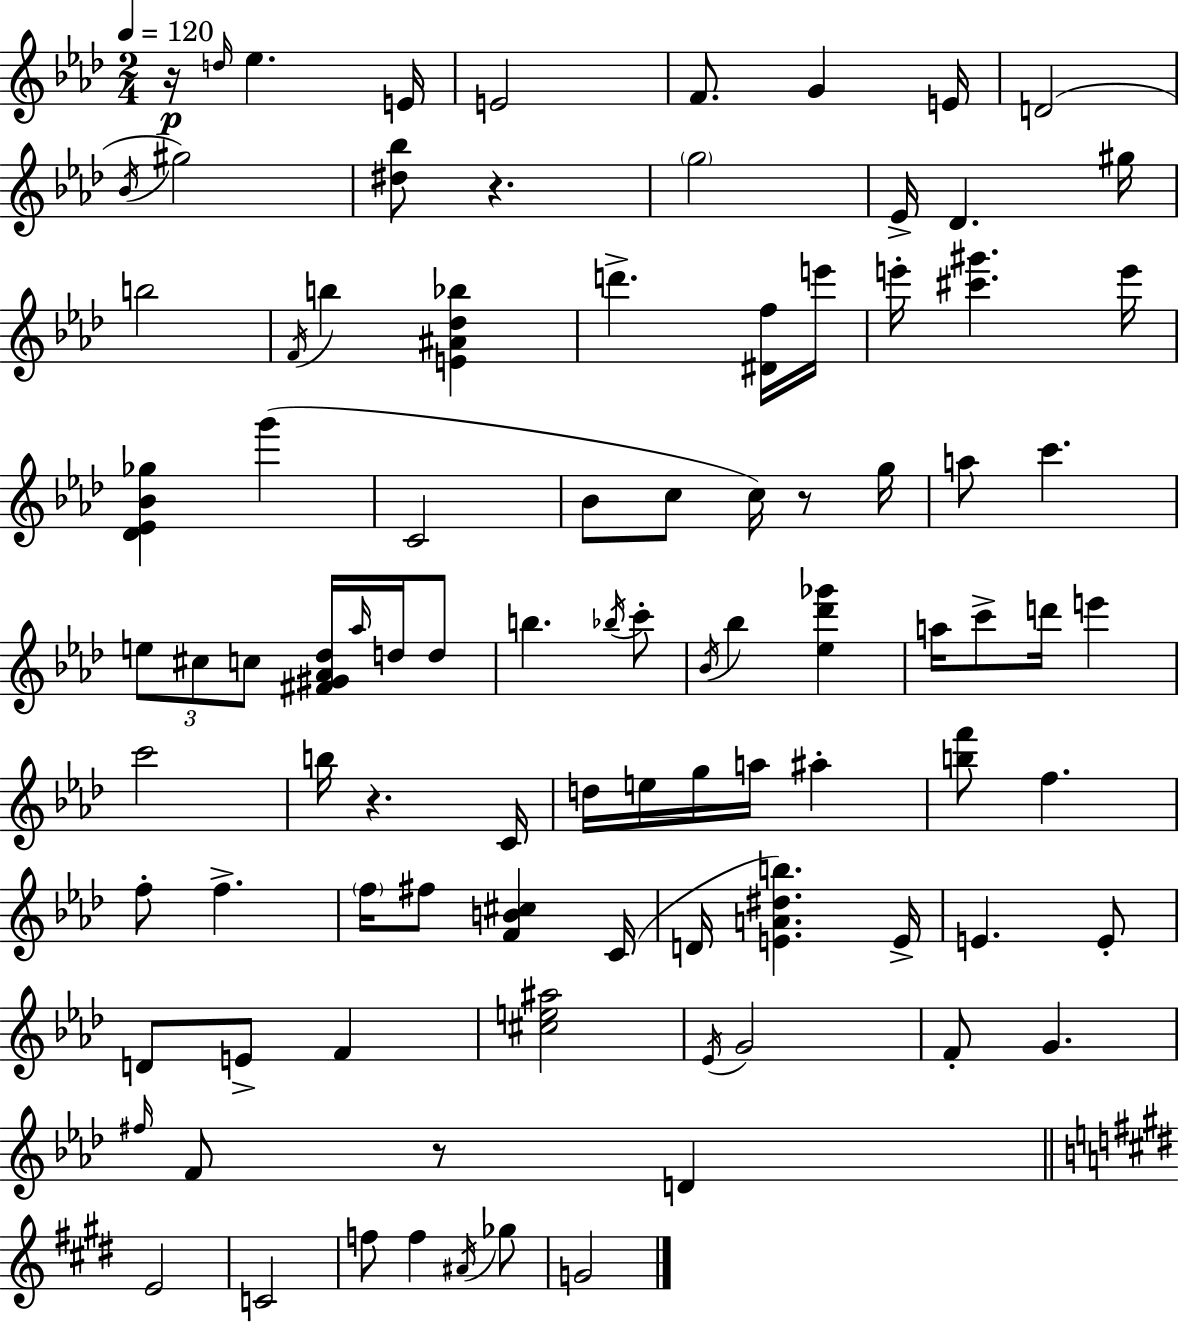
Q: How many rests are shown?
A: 5